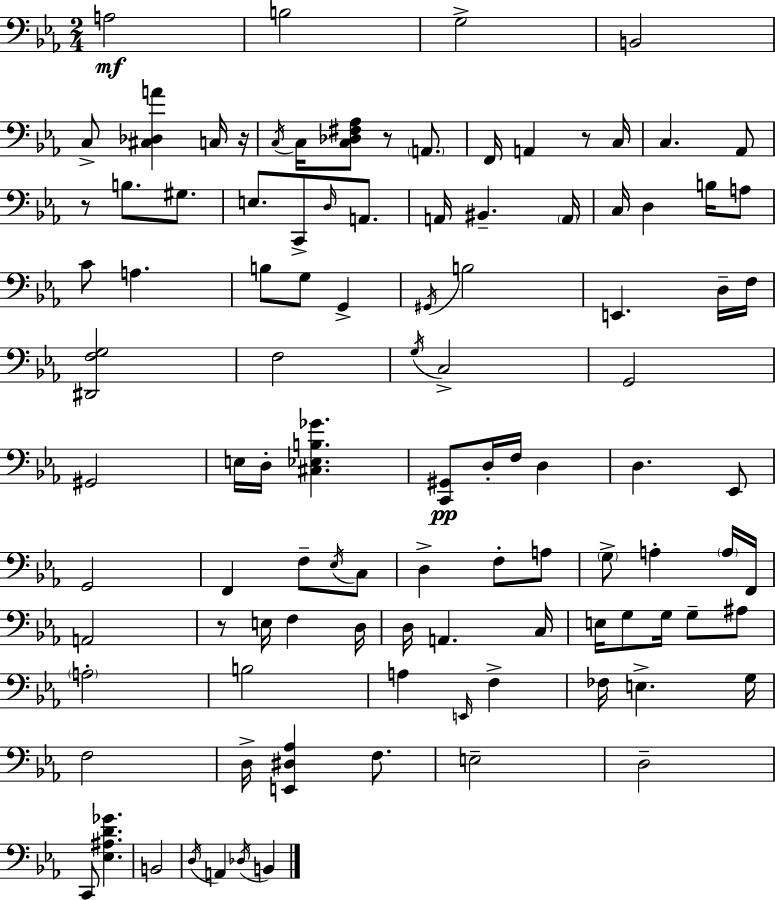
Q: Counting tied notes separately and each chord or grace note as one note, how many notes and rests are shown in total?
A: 104